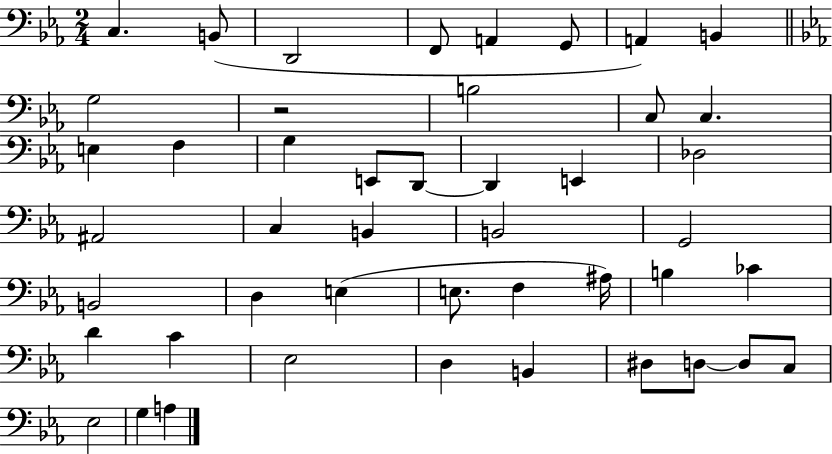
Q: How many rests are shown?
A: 1